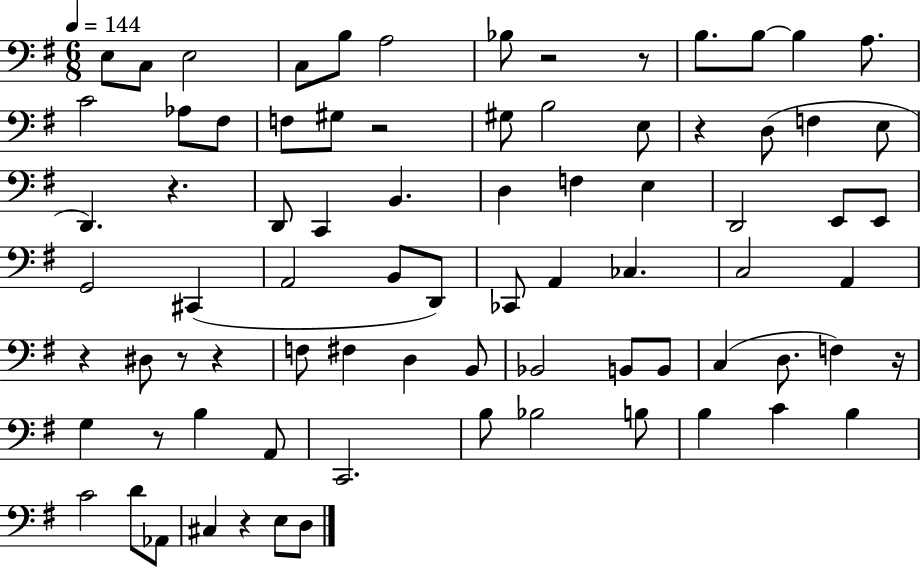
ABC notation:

X:1
T:
M:6/8
L:1/8
Q:1/4=144
K:G clef=bass
E, C, E,4 | C, B, A,4 | _B, z4 z | B,3/2 B,- B,2 A,3/2 |
C4 _A, F, | =F, ^G, z4 | ^G, B,4 E, | z2 (D, =F,2 E, |
D,,3) z3 | D,, C,,2 B,,3 | D,2 =F,2 E,2 | D,,4 E,, E,, |
G,,4 (^C,,2 | A,,4 B,, D,,) | _C,, A,,2 _C,3 | C,4 A,,2 |
z2 ^D, z z2 | =F, ^F,2 D,2 B,, | _B,,4 =B,, =B,, | (C,2 D,3/2 =F,2) z/2 |
G,2 z B,2 A,, | C,,6 | B, _B,4 =B, | B,2 C2 B,2 |
C4 D _A,, | ^C,2 z2 E, D, |]